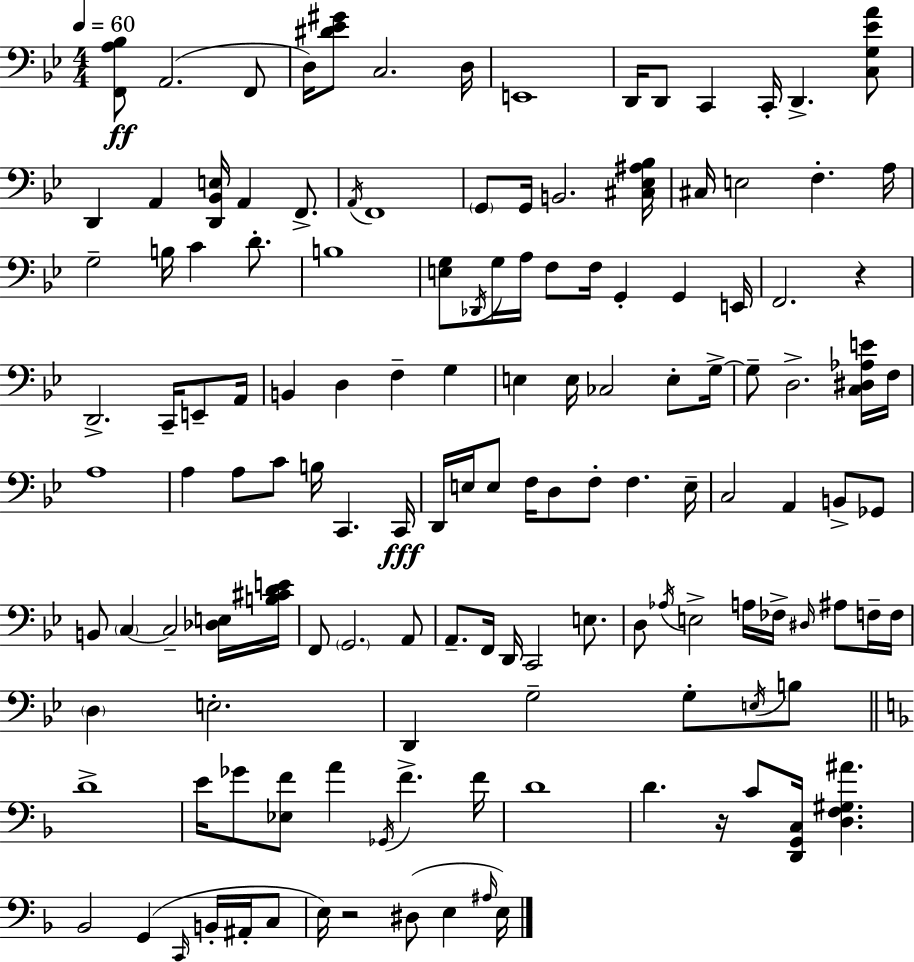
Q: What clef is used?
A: bass